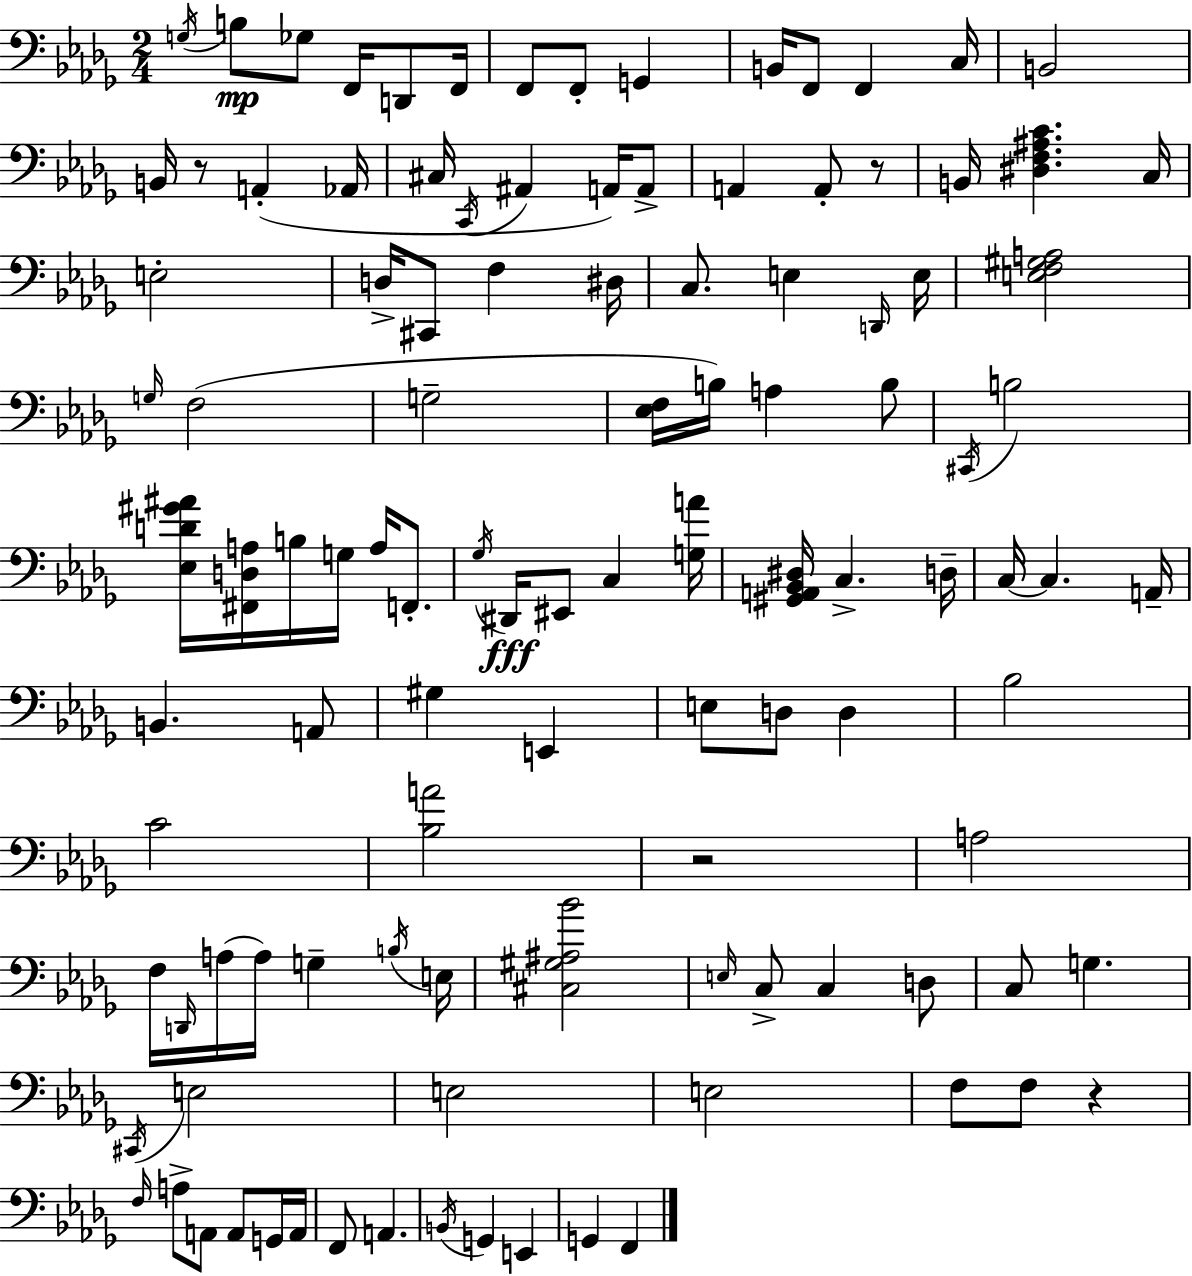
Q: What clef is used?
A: bass